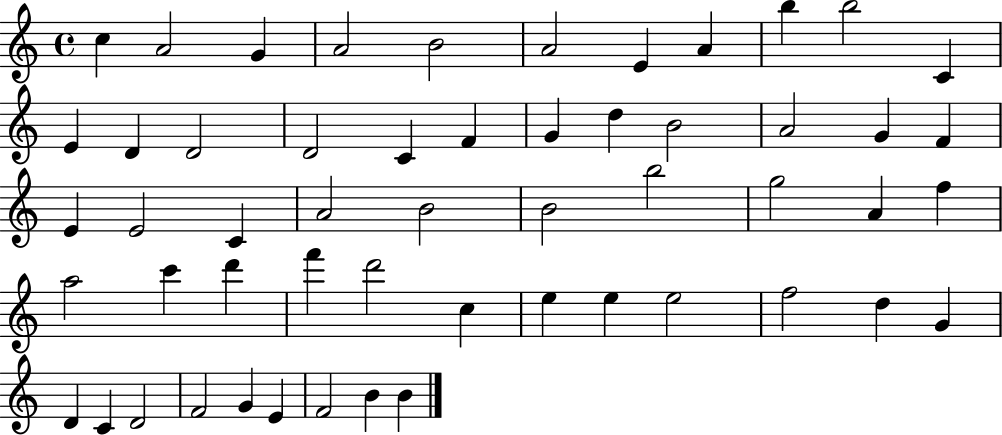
C5/q A4/h G4/q A4/h B4/h A4/h E4/q A4/q B5/q B5/h C4/q E4/q D4/q D4/h D4/h C4/q F4/q G4/q D5/q B4/h A4/h G4/q F4/q E4/q E4/h C4/q A4/h B4/h B4/h B5/h G5/h A4/q F5/q A5/h C6/q D6/q F6/q D6/h C5/q E5/q E5/q E5/h F5/h D5/q G4/q D4/q C4/q D4/h F4/h G4/q E4/q F4/h B4/q B4/q